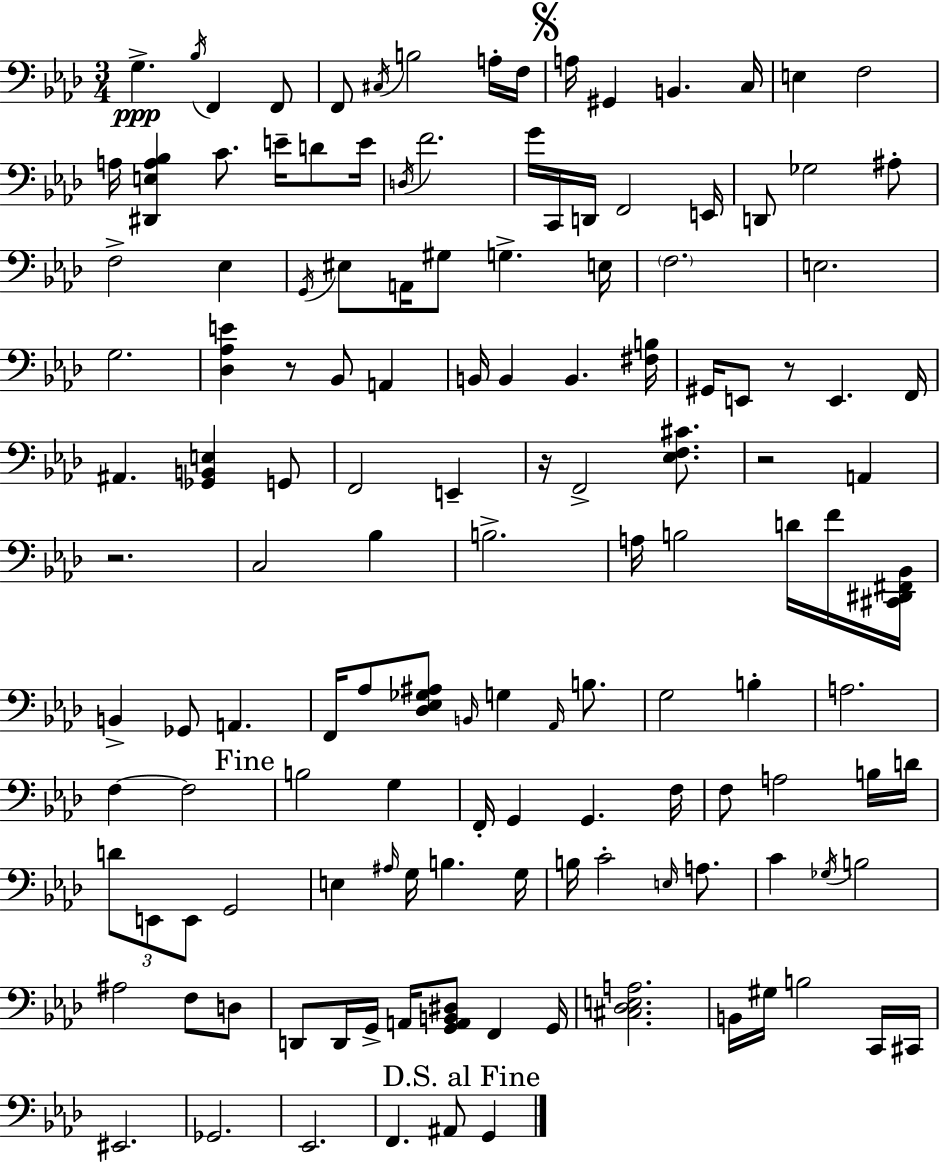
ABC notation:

X:1
T:
M:3/4
L:1/8
K:Ab clef=bass
!ppp!!accent!G,3 {/B,/2} F,,2 F,, | F,, {/^C,/2} =B,4 .=A,/2 F,/2 !segno!| =A,/2 ^G,,2 =B,,3 C,/2 | =E,2 F,4 |
=A,/2 [^D,,=E,=A,B,]2 C3/2 !tenuto!=E/2 =D =E/2 | {/=D,/2} F6 | G/2 C,,/2 =D,,/2 F,,4 =E,,/2 | =D,, _G,4 .^A, |
!accent!F,4 E,2 | {/G,,/2} ^E, =A,,/2 ^G, !accent!=G,3 =E,/2 | F,6 | =E,6 |
G,6 | [D,A,=E]2 z B,, =A,,2 | =B,,/2 =B,,2 =B,,3 [^F,=B,]/2 | ^G,,/2 =E,, z =E,,3 F,,/2 |
^A,,3 [_G,,=B,,=E,]2 =G,, | F,,4 !tenuto!=E,,2 | z/2 !accent!F,,4 [E,F,^C]3/2 | z4 =A,,2 |
z6 | C,4 B,2 | !accent!=B,6 | =A,/2 =B,4 =D/2 F/2 [^C,,^D,,^F,,_B,,]/2 |
!accent!=B,,2 _G,, =A,,3 | F,,/2 A, [D,E,_G,^A,] {=B,,/2} =G,2 {_A,,/2} =B,3/2 | G,4 .=B,2 | =A,6 |
F,2- F,4 "^Fine"| =B,4 G,2 | .F,,/2 G,,2 G,,3 F,/2 | F, =A,4 =B,/2 =D/2 |
(3=D =E,, =E,, G,,4 | =E,2 {^A,/2} G,/2 =B,3 G,/2 | =B,/2 .C4 {=E,/2} =A,3/2 | C2 {/_G,/2} =B,4 |
^A,4 F, =D, | =D,, =D,,/2 !accent!G,,/2 =A,,/2 [G,,=A,,=B,,^D,] F,,2 G,,/2 | [^C,D,=E,=A,]6 | =B,,/2 ^G,/2 =B,4 C,,/2 ^C,,/2 |
^E,,6 | _G,,6 | E,,6 | F,,3 ^A,, G,,2 "^D.S. al Fine"|]